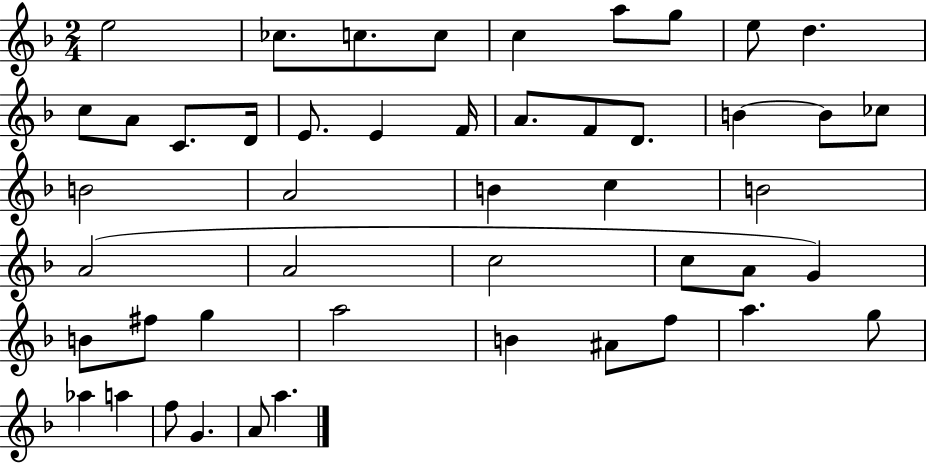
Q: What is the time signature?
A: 2/4